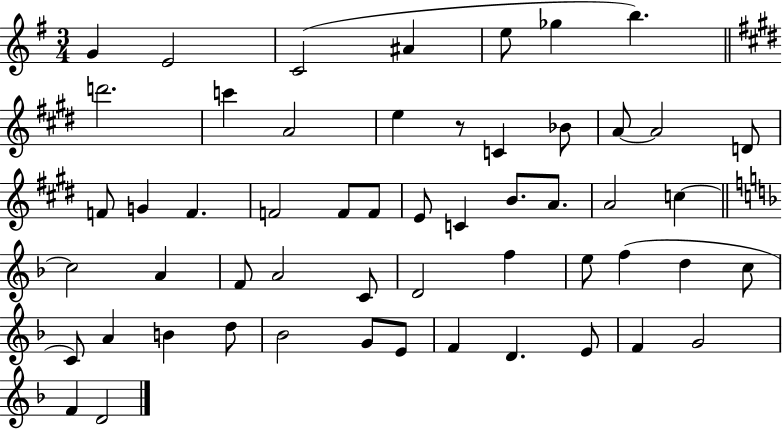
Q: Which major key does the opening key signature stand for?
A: G major